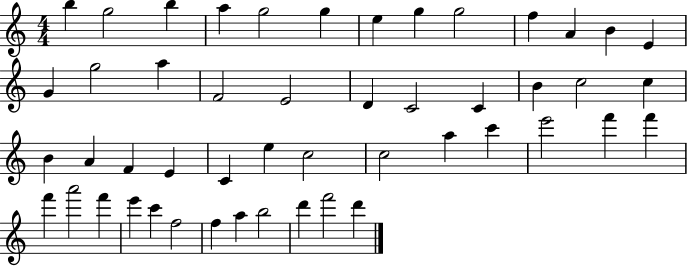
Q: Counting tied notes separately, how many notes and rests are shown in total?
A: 49